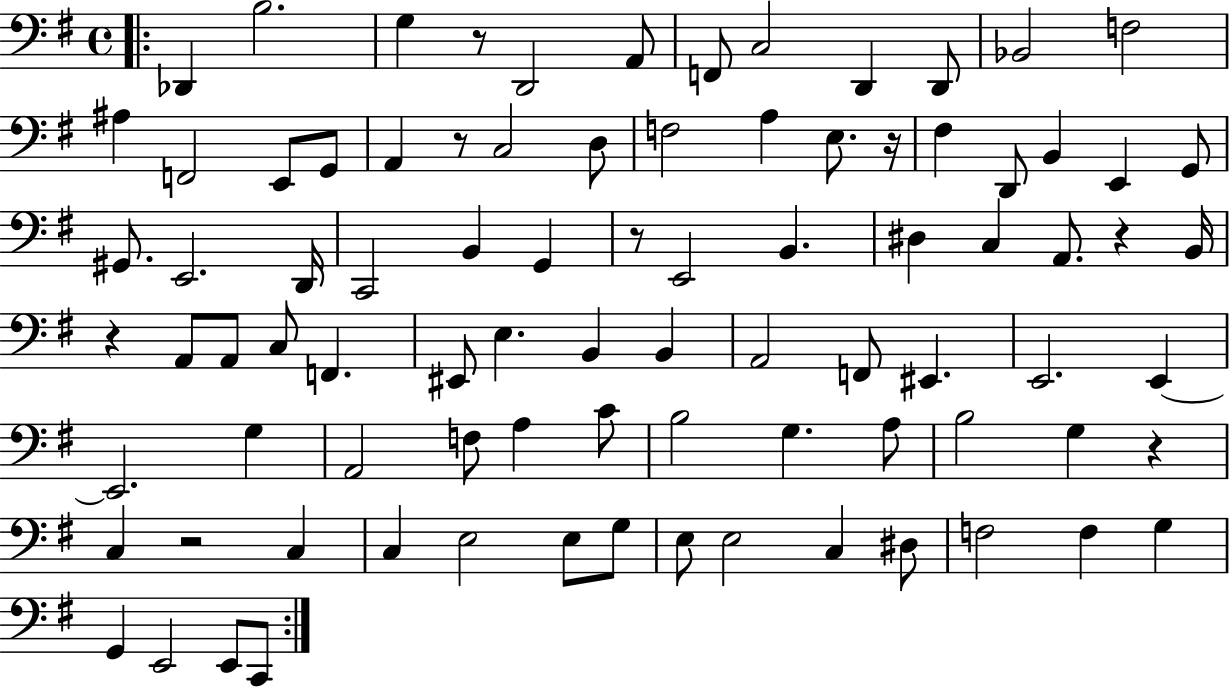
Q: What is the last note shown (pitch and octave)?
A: C2